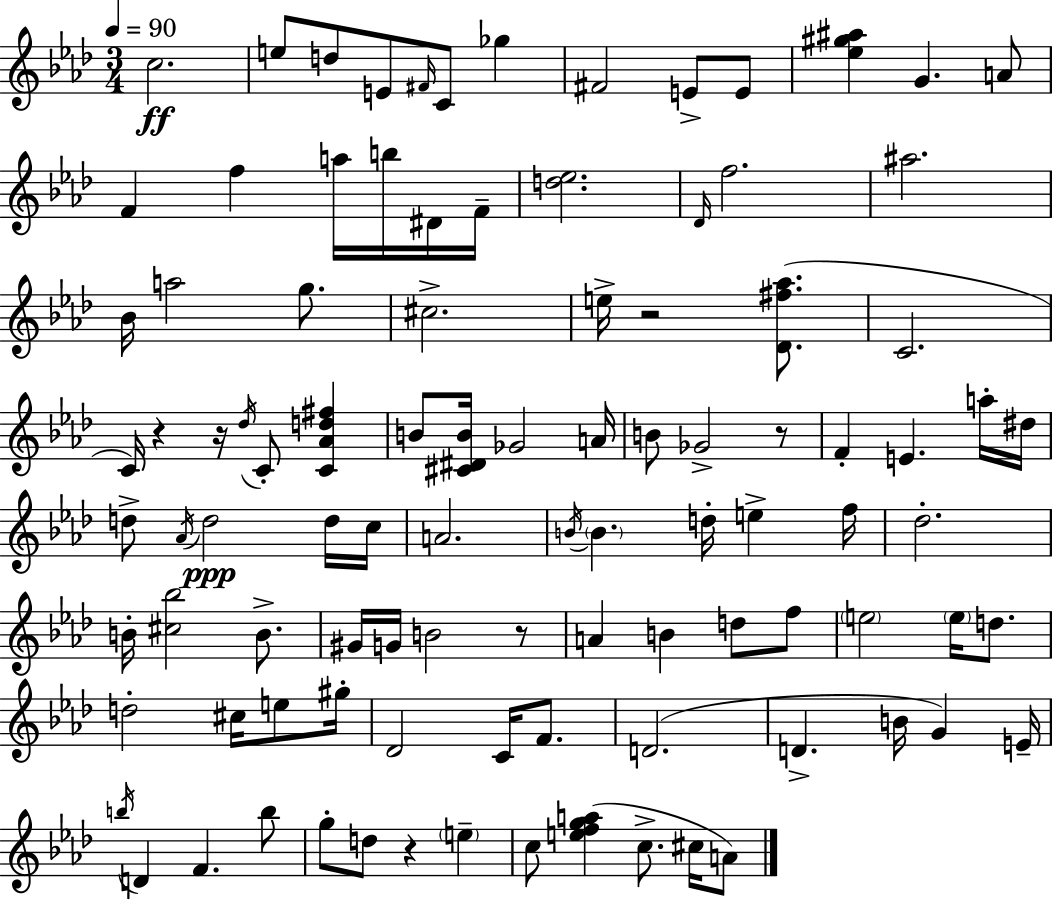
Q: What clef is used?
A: treble